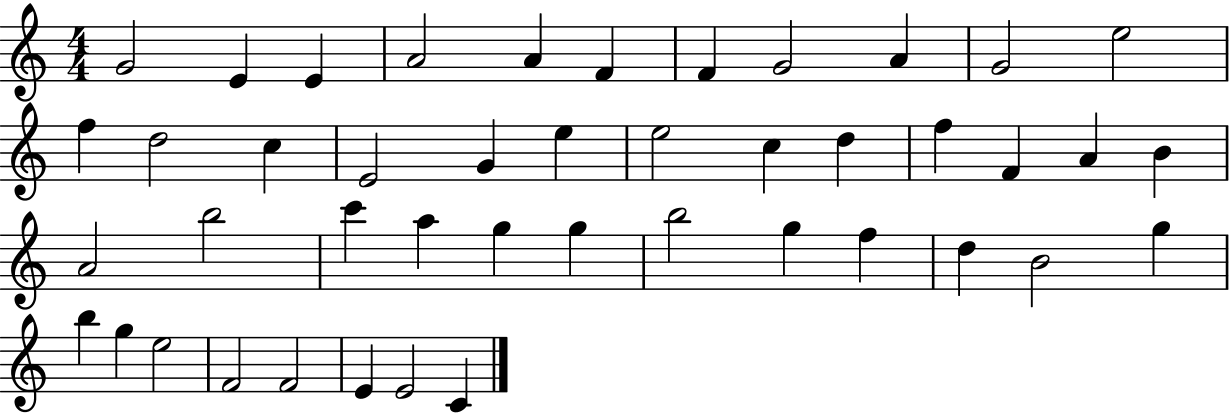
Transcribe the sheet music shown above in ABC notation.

X:1
T:
M:4/4
L:1/8
K:C
G4 E2 E2 | A4 A2 F2 | F2 G4 A2 | G4 e4 |
f2 d4 c2 | E4 G2 e2 | e4 c2 d2 | f2 F2 A2 B2 |
A4 b4 | c'2 a2 g2 g2 | b4 g2 f2 | d2 B4 g2 |
b2 g2 e4 | F4 F4 | E2 E4 C2 |]